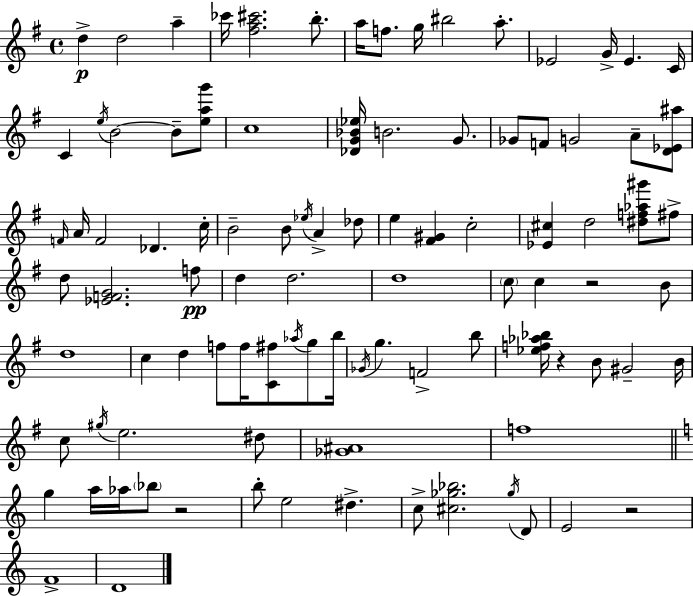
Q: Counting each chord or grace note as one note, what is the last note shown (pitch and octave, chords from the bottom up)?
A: D4